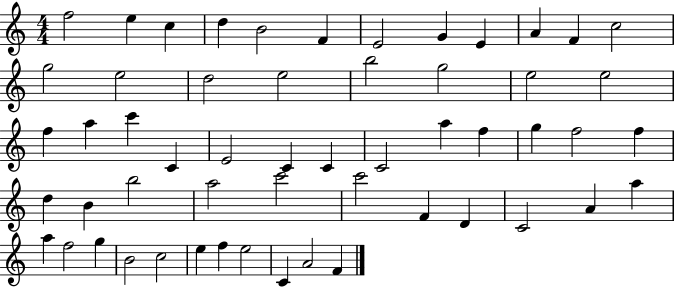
F5/h E5/q C5/q D5/q B4/h F4/q E4/h G4/q E4/q A4/q F4/q C5/h G5/h E5/h D5/h E5/h B5/h G5/h E5/h E5/h F5/q A5/q C6/q C4/q E4/h C4/q C4/q C4/h A5/q F5/q G5/q F5/h F5/q D5/q B4/q B5/h A5/h C6/h C6/h F4/q D4/q C4/h A4/q A5/q A5/q F5/h G5/q B4/h C5/h E5/q F5/q E5/h C4/q A4/h F4/q